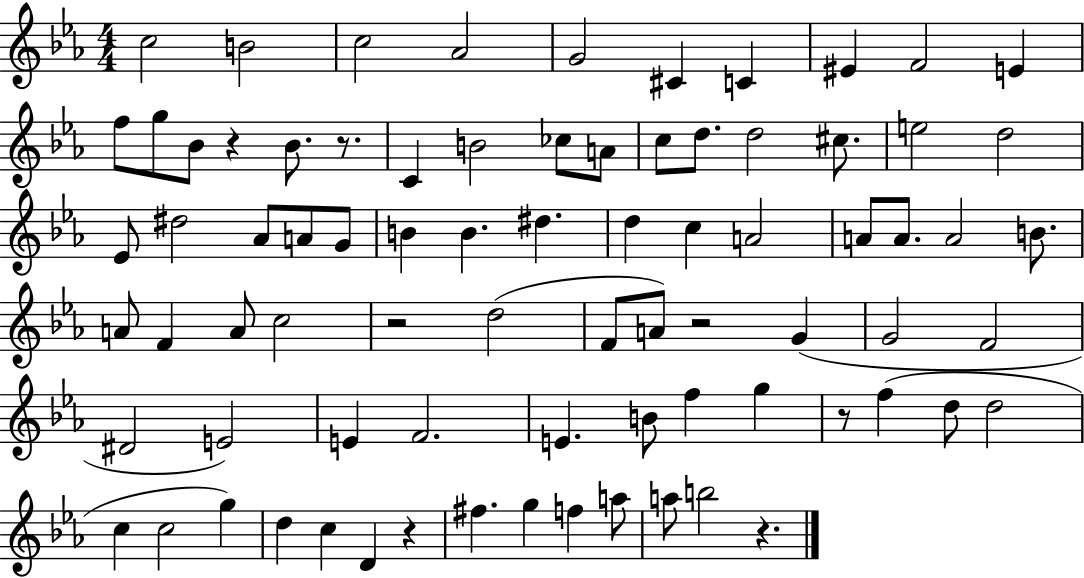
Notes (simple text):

C5/h B4/h C5/h Ab4/h G4/h C#4/q C4/q E#4/q F4/h E4/q F5/e G5/e Bb4/e R/q Bb4/e. R/e. C4/q B4/h Cb5/e A4/e C5/e D5/e. D5/h C#5/e. E5/h D5/h Eb4/e D#5/h Ab4/e A4/e G4/e B4/q B4/q. D#5/q. D5/q C5/q A4/h A4/e A4/e. A4/h B4/e. A4/e F4/q A4/e C5/h R/h D5/h F4/e A4/e R/h G4/q G4/h F4/h D#4/h E4/h E4/q F4/h. E4/q. B4/e F5/q G5/q R/e F5/q D5/e D5/h C5/q C5/h G5/q D5/q C5/q D4/q R/q F#5/q. G5/q F5/q A5/e A5/e B5/h R/q.